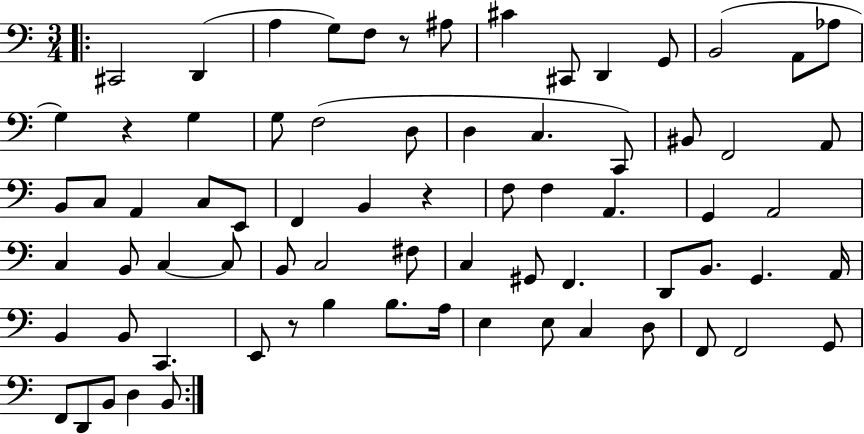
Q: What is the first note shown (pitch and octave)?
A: C#2